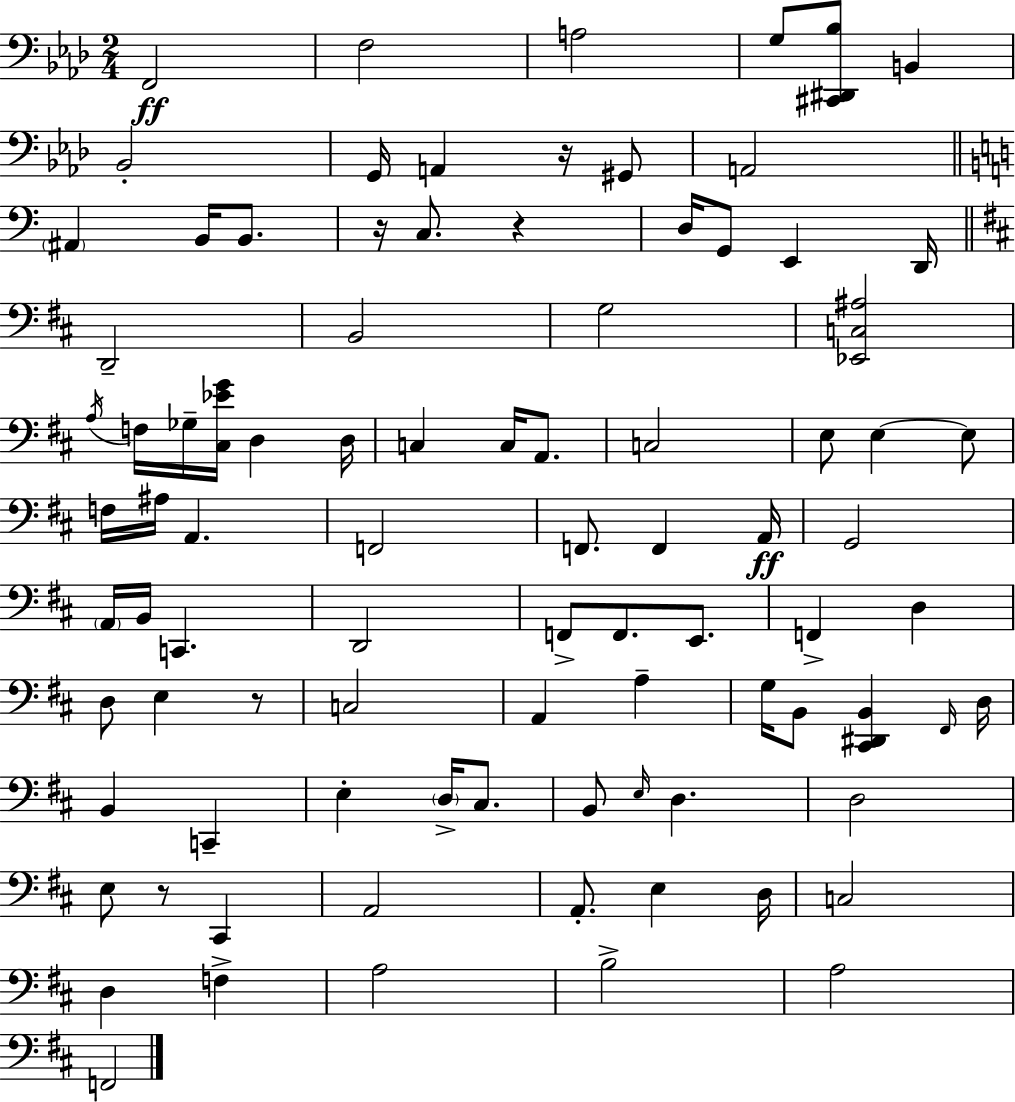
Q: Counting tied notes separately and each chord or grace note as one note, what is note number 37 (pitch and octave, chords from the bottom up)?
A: F3